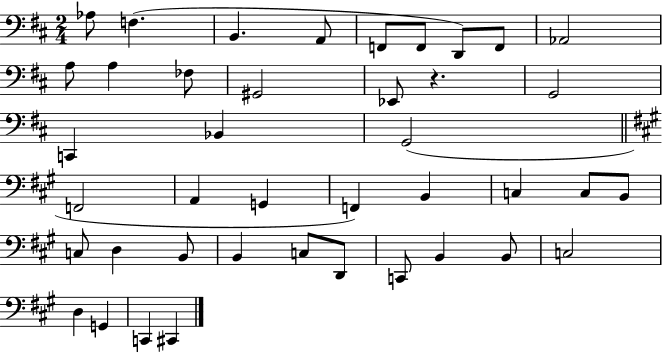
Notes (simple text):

Ab3/e F3/q. B2/q. A2/e F2/e F2/e D2/e F2/e Ab2/h A3/e A3/q Fb3/e G#2/h Eb2/e R/q. G2/h C2/q Bb2/q G2/h F2/h A2/q G2/q F2/q B2/q C3/q C3/e B2/e C3/e D3/q B2/e B2/q C3/e D2/e C2/e B2/q B2/e C3/h D3/q G2/q C2/q C#2/q